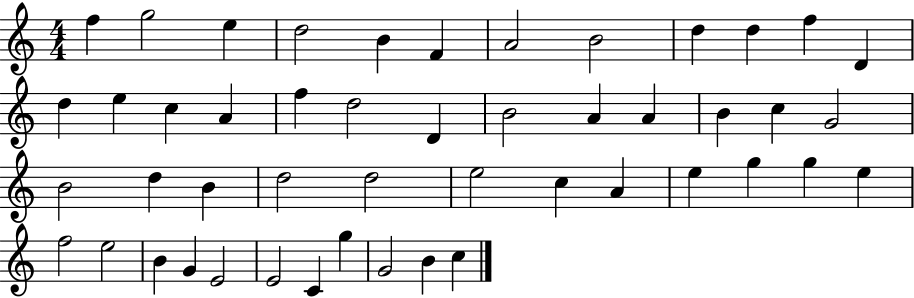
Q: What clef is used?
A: treble